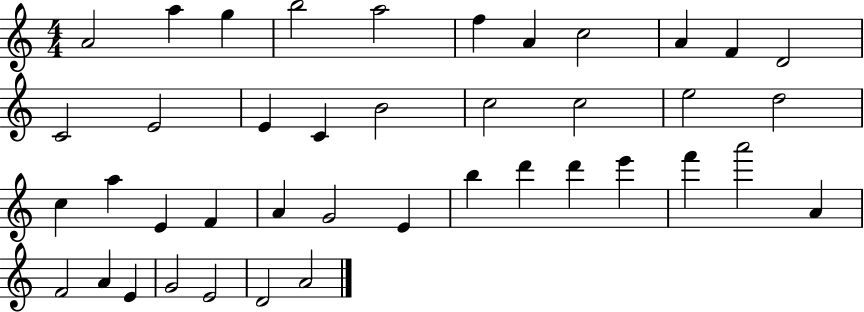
{
  \clef treble
  \numericTimeSignature
  \time 4/4
  \key c \major
  a'2 a''4 g''4 | b''2 a''2 | f''4 a'4 c''2 | a'4 f'4 d'2 | \break c'2 e'2 | e'4 c'4 b'2 | c''2 c''2 | e''2 d''2 | \break c''4 a''4 e'4 f'4 | a'4 g'2 e'4 | b''4 d'''4 d'''4 e'''4 | f'''4 a'''2 a'4 | \break f'2 a'4 e'4 | g'2 e'2 | d'2 a'2 | \bar "|."
}